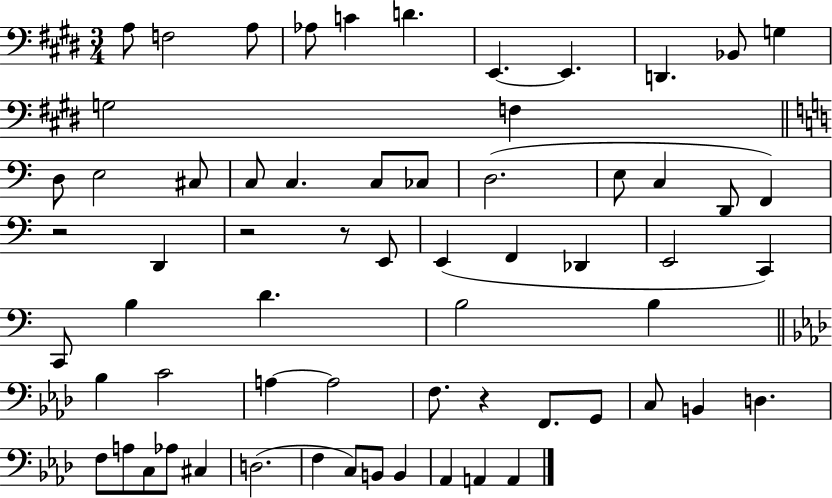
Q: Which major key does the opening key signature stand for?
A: E major